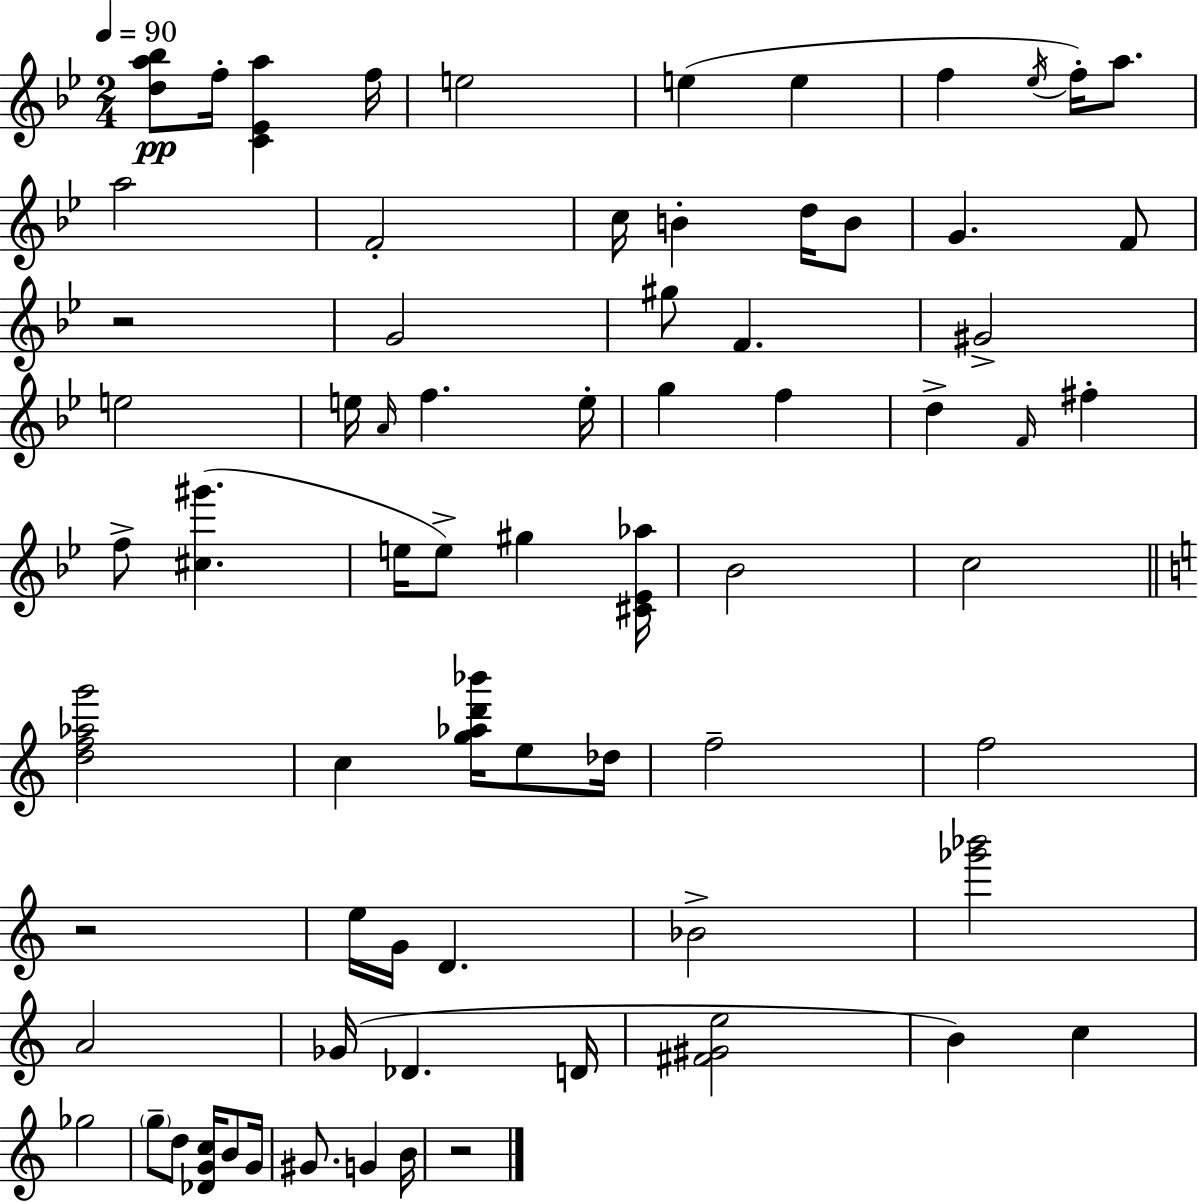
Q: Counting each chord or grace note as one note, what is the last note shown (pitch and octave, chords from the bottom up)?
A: B4